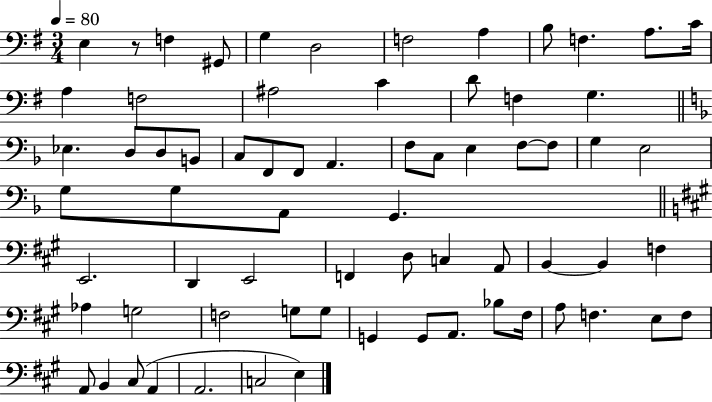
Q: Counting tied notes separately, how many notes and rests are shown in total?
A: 69